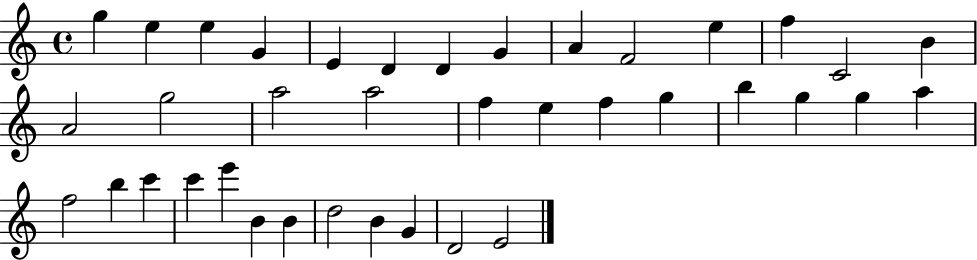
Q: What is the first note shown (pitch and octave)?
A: G5